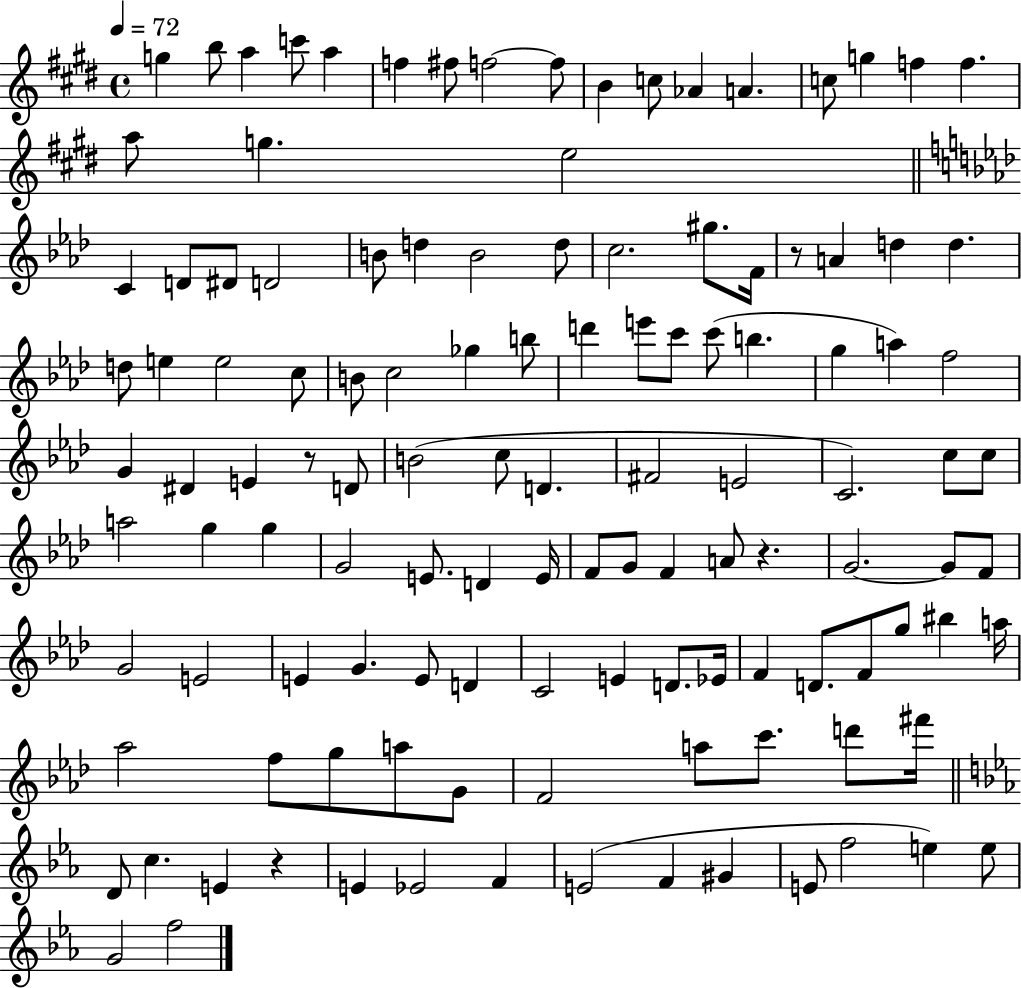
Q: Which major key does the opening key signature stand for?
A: E major